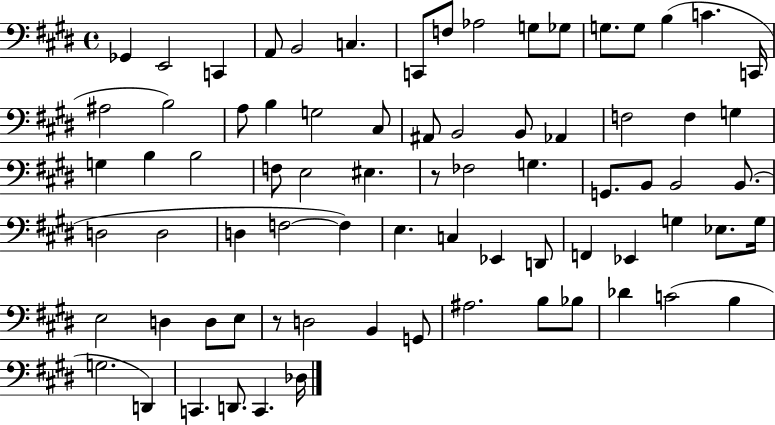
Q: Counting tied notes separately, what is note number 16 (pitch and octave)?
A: C2